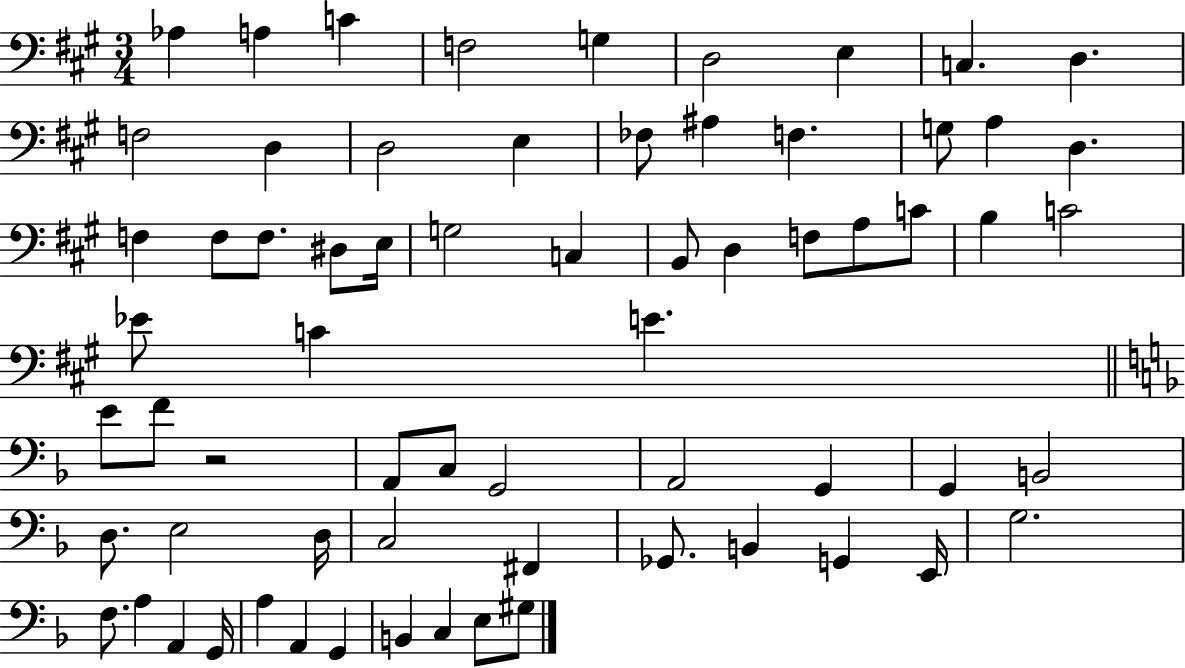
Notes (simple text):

Ab3/q A3/q C4/q F3/h G3/q D3/h E3/q C3/q. D3/q. F3/h D3/q D3/h E3/q Fb3/e A#3/q F3/q. G3/e A3/q D3/q. F3/q F3/e F3/e. D#3/e E3/s G3/h C3/q B2/e D3/q F3/e A3/e C4/e B3/q C4/h Eb4/e C4/q E4/q. E4/e F4/e R/h A2/e C3/e G2/h A2/h G2/q G2/q B2/h D3/e. E3/h D3/s C3/h F#2/q Gb2/e. B2/q G2/q E2/s G3/h. F3/e. A3/q A2/q G2/s A3/q A2/q G2/q B2/q C3/q E3/e G#3/e